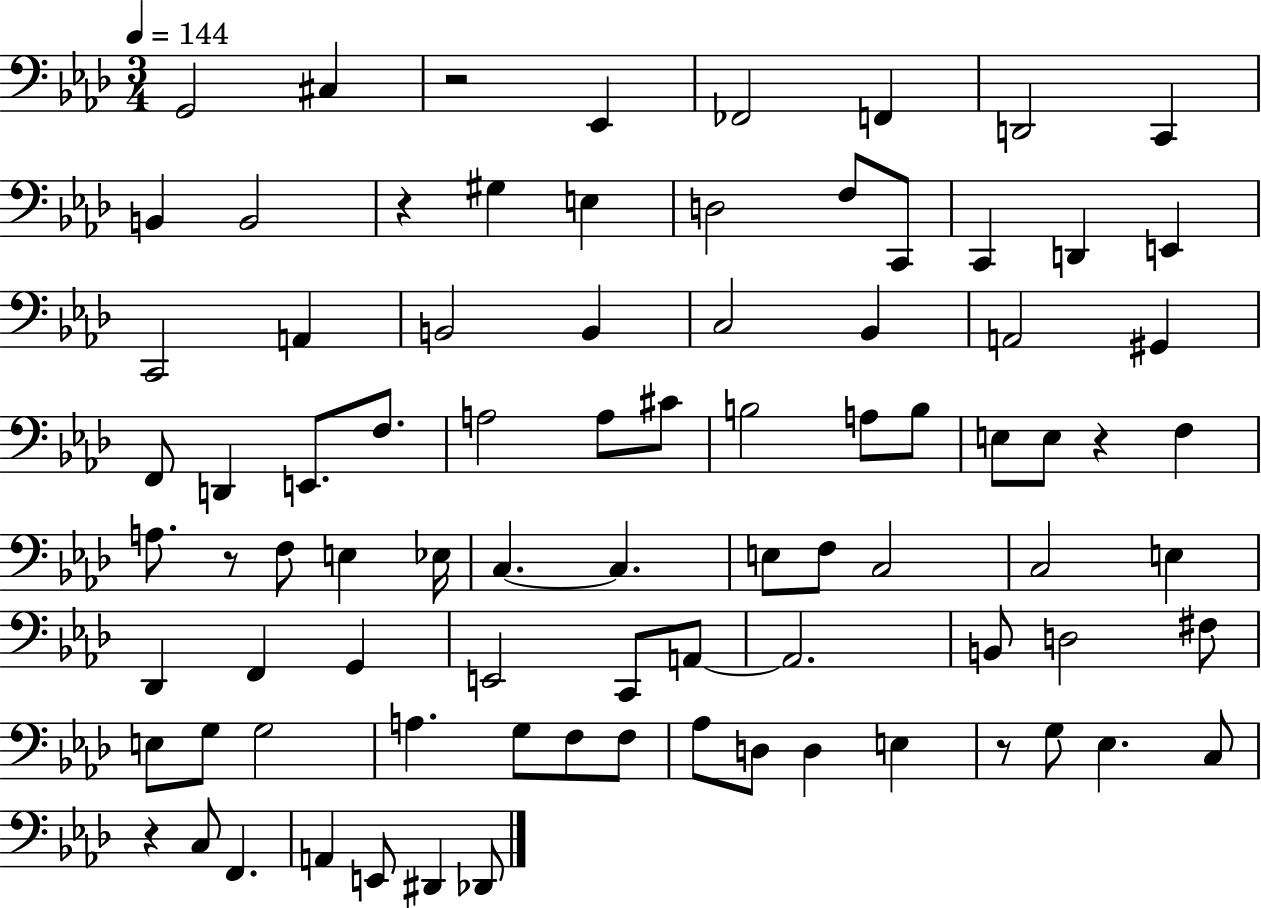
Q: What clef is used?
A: bass